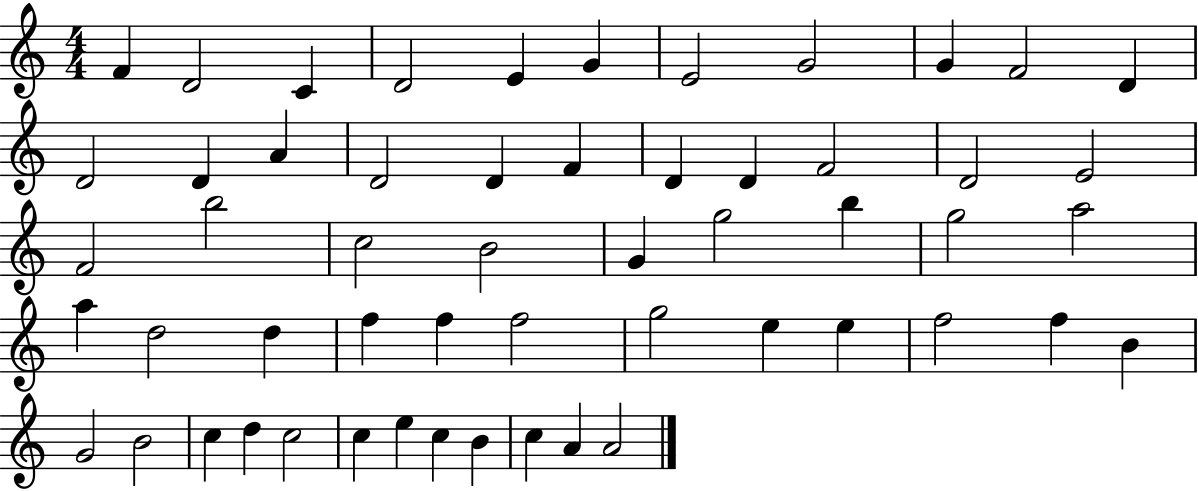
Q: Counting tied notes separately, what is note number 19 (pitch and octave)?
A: D4